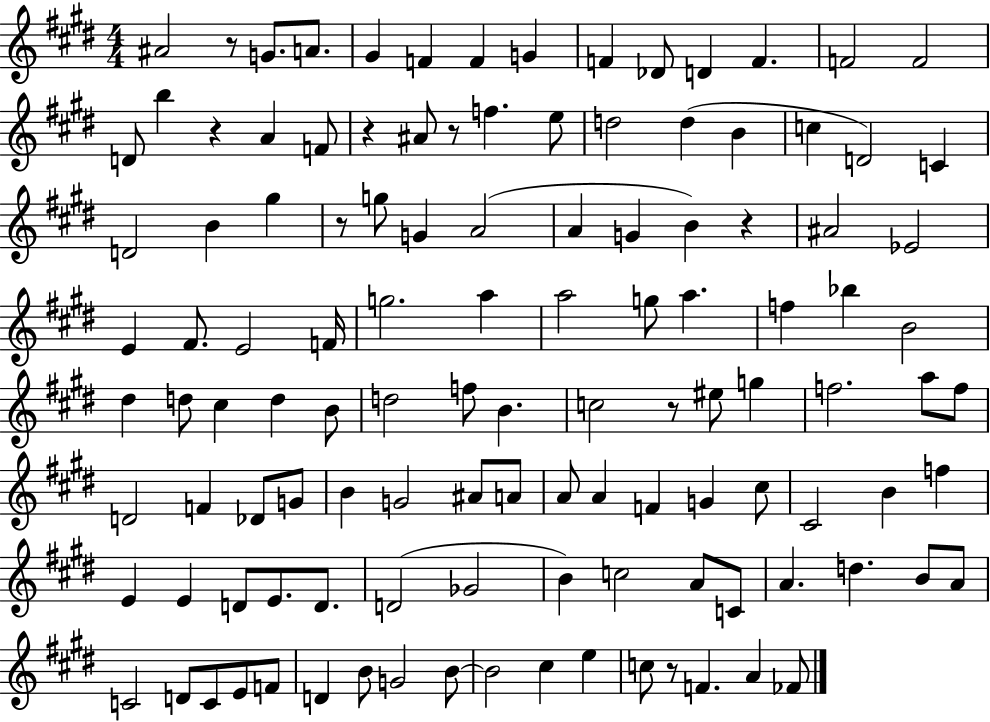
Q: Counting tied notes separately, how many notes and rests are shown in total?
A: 118